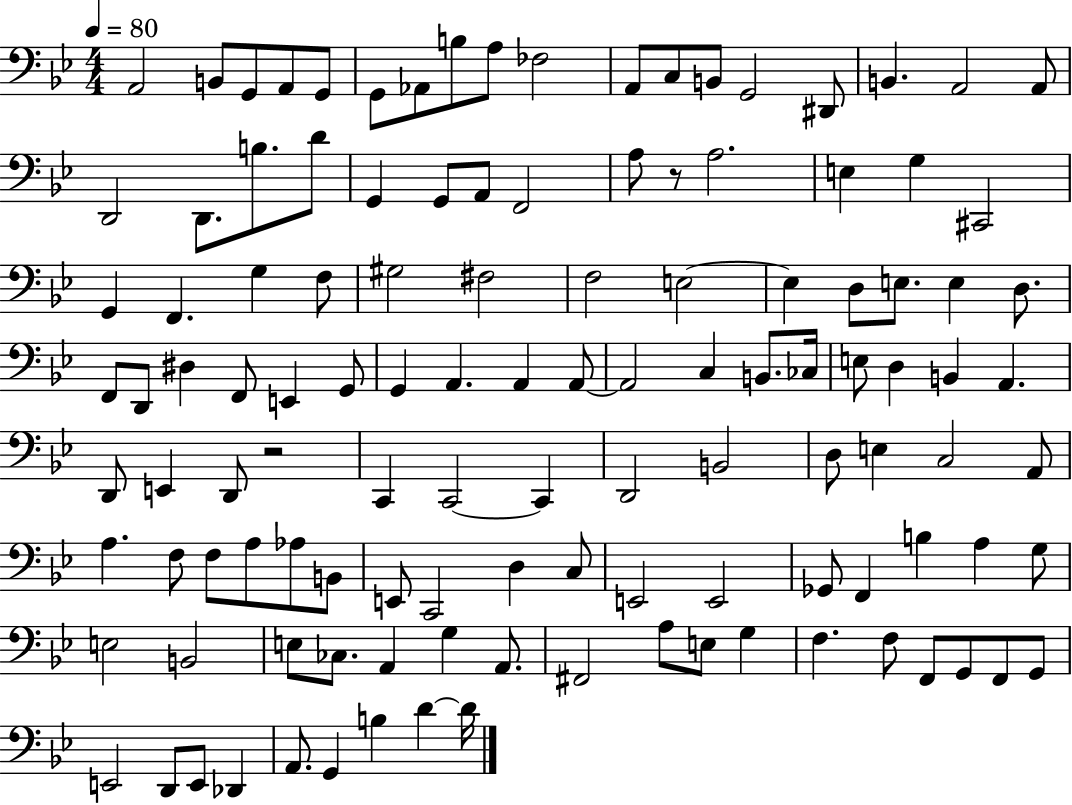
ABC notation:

X:1
T:
M:4/4
L:1/8
Q:1/4=80
K:Bb clef=bass
A,,4 =B,, G,, A,, G,, | G,, _A,, =B, =A, _F,4 | A,, C, =B,, G,,4 ^D,, | =B,,3 A,,4 A,, |
D,,4 D,,3/2 =B,3/2 D | G,,2 G,, A,, F,,4 | A, z A,6 | =E,2 G,2 ^C,,4 |
G,,2 F,,3 G,2 F, | ^G,4 ^F,4 | F,4 =E,4- | =E,2 D, =E,3/2 =E,2 D,3/2 |
F,, D,, ^D,2 F,, =E,,2 G,, | G,,2 A,,3 A,,2 A,,- | A,,4 C,2 =B,,3/2 _C,/2 | =E, D,2 =B,,2 A,,3 |
D,, =E,,2 D,, z4 | C,,2 C,,4- C,,2 | D,,4 =B,,4 | D, =E,2 C,4 A,, |
A,3 F, F, A, _A, =B,, | =E,, C,,4 D,2 C, | =E,,4 =E,,4 | _G,, F,,2 =B,2 A,2 =G, |
=E,4 =B,,4 | =E, _C,3/2 A,,2 G,2 A,,3/2 | ^F,,4 A, =E, G,2 | F,3 F, F,, G,, F,, G,, |
=E,,4 D,, =E,, _D,,2 | A,,3/2 G,,2 =B,2 D2- D/2 |]